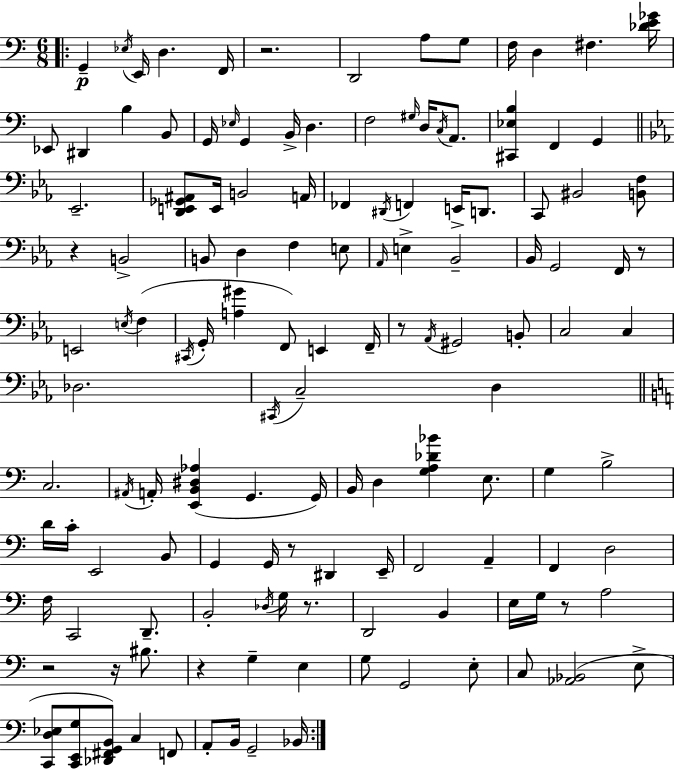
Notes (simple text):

G2/q {Eb3/s} E2/s D3/q. F2/s R/h. D2/h A3/e G3/e F3/s D3/q F#3/q. [Db4,E4,Gb4]/s Eb2/e D#2/q B3/q B2/e G2/s {Eb3/s} G2/q B2/s D3/q. F3/h {G#3/s} D3/s {C3/s} A2/e. [C#2,Eb3,B3]/q F2/q G2/q Eb2/h. [D2,E2,Gb2,A#2]/e E2/s B2/h A2/s Fb2/q {D#2/s} F2/q E2/s D2/e. C2/e B#2/h [B2,F3]/e R/q B2/h B2/e D3/q F3/q E3/e {Ab2/s} E3/q Bb2/h Bb2/s G2/h F2/s R/e E2/h {E3/s} F3/q {C#2/s} G2/s [A3,G#4]/q F2/e E2/q F2/s R/e {Ab2/s} G#2/h B2/e C3/h C3/q Db3/h. {C#2/s} C3/h D3/q C3/h. {A#2/s} A2/s [E2,B2,D#3,Ab3]/q G2/q. G2/s B2/s D3/q [G3,A3,Db4,Bb4]/q E3/e. G3/q B3/h D4/s C4/s E2/h B2/e G2/q G2/s R/e D#2/q E2/s F2/h A2/q F2/q D3/h F3/s C2/h D2/e. B2/h {Db3/s} G3/s R/e. D2/h B2/q E3/s G3/s R/e A3/h R/h R/s B#3/e. R/q G3/q E3/q G3/e G2/h E3/e C3/e [Ab2,Bb2]/h E3/e [C2,D3,Eb3]/e [C2,E2,G3]/e [Db2,F#2,G2,B2]/e C3/q F2/e A2/e B2/s G2/h Bb2/s